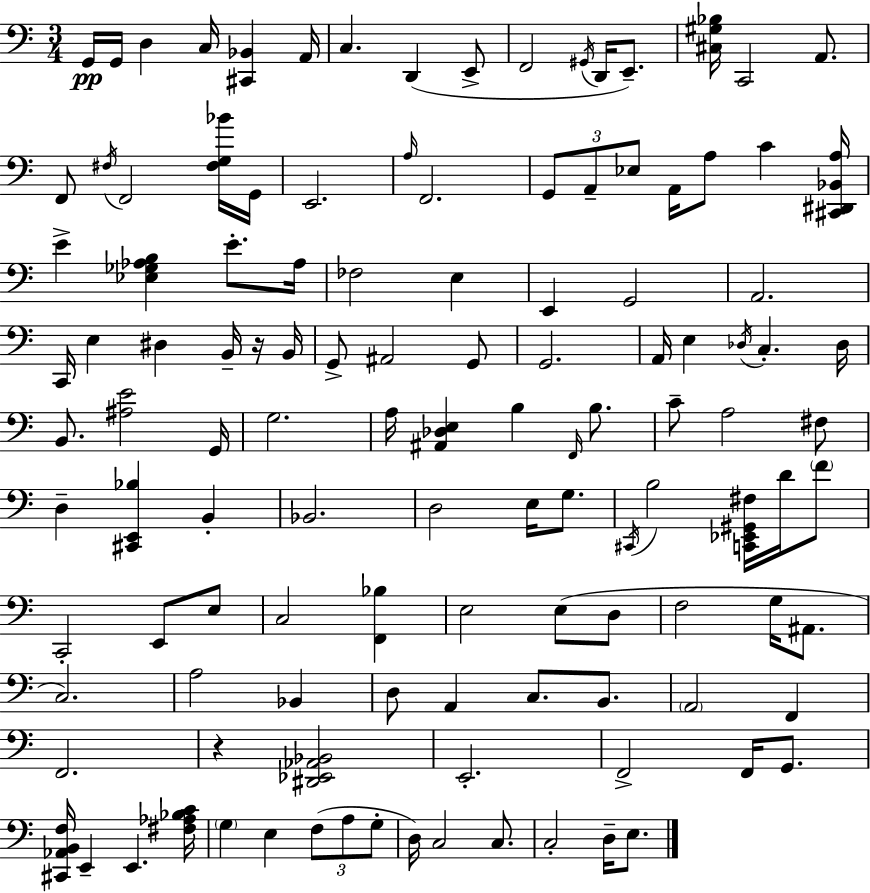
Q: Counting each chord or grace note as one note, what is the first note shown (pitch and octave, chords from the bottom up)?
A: G2